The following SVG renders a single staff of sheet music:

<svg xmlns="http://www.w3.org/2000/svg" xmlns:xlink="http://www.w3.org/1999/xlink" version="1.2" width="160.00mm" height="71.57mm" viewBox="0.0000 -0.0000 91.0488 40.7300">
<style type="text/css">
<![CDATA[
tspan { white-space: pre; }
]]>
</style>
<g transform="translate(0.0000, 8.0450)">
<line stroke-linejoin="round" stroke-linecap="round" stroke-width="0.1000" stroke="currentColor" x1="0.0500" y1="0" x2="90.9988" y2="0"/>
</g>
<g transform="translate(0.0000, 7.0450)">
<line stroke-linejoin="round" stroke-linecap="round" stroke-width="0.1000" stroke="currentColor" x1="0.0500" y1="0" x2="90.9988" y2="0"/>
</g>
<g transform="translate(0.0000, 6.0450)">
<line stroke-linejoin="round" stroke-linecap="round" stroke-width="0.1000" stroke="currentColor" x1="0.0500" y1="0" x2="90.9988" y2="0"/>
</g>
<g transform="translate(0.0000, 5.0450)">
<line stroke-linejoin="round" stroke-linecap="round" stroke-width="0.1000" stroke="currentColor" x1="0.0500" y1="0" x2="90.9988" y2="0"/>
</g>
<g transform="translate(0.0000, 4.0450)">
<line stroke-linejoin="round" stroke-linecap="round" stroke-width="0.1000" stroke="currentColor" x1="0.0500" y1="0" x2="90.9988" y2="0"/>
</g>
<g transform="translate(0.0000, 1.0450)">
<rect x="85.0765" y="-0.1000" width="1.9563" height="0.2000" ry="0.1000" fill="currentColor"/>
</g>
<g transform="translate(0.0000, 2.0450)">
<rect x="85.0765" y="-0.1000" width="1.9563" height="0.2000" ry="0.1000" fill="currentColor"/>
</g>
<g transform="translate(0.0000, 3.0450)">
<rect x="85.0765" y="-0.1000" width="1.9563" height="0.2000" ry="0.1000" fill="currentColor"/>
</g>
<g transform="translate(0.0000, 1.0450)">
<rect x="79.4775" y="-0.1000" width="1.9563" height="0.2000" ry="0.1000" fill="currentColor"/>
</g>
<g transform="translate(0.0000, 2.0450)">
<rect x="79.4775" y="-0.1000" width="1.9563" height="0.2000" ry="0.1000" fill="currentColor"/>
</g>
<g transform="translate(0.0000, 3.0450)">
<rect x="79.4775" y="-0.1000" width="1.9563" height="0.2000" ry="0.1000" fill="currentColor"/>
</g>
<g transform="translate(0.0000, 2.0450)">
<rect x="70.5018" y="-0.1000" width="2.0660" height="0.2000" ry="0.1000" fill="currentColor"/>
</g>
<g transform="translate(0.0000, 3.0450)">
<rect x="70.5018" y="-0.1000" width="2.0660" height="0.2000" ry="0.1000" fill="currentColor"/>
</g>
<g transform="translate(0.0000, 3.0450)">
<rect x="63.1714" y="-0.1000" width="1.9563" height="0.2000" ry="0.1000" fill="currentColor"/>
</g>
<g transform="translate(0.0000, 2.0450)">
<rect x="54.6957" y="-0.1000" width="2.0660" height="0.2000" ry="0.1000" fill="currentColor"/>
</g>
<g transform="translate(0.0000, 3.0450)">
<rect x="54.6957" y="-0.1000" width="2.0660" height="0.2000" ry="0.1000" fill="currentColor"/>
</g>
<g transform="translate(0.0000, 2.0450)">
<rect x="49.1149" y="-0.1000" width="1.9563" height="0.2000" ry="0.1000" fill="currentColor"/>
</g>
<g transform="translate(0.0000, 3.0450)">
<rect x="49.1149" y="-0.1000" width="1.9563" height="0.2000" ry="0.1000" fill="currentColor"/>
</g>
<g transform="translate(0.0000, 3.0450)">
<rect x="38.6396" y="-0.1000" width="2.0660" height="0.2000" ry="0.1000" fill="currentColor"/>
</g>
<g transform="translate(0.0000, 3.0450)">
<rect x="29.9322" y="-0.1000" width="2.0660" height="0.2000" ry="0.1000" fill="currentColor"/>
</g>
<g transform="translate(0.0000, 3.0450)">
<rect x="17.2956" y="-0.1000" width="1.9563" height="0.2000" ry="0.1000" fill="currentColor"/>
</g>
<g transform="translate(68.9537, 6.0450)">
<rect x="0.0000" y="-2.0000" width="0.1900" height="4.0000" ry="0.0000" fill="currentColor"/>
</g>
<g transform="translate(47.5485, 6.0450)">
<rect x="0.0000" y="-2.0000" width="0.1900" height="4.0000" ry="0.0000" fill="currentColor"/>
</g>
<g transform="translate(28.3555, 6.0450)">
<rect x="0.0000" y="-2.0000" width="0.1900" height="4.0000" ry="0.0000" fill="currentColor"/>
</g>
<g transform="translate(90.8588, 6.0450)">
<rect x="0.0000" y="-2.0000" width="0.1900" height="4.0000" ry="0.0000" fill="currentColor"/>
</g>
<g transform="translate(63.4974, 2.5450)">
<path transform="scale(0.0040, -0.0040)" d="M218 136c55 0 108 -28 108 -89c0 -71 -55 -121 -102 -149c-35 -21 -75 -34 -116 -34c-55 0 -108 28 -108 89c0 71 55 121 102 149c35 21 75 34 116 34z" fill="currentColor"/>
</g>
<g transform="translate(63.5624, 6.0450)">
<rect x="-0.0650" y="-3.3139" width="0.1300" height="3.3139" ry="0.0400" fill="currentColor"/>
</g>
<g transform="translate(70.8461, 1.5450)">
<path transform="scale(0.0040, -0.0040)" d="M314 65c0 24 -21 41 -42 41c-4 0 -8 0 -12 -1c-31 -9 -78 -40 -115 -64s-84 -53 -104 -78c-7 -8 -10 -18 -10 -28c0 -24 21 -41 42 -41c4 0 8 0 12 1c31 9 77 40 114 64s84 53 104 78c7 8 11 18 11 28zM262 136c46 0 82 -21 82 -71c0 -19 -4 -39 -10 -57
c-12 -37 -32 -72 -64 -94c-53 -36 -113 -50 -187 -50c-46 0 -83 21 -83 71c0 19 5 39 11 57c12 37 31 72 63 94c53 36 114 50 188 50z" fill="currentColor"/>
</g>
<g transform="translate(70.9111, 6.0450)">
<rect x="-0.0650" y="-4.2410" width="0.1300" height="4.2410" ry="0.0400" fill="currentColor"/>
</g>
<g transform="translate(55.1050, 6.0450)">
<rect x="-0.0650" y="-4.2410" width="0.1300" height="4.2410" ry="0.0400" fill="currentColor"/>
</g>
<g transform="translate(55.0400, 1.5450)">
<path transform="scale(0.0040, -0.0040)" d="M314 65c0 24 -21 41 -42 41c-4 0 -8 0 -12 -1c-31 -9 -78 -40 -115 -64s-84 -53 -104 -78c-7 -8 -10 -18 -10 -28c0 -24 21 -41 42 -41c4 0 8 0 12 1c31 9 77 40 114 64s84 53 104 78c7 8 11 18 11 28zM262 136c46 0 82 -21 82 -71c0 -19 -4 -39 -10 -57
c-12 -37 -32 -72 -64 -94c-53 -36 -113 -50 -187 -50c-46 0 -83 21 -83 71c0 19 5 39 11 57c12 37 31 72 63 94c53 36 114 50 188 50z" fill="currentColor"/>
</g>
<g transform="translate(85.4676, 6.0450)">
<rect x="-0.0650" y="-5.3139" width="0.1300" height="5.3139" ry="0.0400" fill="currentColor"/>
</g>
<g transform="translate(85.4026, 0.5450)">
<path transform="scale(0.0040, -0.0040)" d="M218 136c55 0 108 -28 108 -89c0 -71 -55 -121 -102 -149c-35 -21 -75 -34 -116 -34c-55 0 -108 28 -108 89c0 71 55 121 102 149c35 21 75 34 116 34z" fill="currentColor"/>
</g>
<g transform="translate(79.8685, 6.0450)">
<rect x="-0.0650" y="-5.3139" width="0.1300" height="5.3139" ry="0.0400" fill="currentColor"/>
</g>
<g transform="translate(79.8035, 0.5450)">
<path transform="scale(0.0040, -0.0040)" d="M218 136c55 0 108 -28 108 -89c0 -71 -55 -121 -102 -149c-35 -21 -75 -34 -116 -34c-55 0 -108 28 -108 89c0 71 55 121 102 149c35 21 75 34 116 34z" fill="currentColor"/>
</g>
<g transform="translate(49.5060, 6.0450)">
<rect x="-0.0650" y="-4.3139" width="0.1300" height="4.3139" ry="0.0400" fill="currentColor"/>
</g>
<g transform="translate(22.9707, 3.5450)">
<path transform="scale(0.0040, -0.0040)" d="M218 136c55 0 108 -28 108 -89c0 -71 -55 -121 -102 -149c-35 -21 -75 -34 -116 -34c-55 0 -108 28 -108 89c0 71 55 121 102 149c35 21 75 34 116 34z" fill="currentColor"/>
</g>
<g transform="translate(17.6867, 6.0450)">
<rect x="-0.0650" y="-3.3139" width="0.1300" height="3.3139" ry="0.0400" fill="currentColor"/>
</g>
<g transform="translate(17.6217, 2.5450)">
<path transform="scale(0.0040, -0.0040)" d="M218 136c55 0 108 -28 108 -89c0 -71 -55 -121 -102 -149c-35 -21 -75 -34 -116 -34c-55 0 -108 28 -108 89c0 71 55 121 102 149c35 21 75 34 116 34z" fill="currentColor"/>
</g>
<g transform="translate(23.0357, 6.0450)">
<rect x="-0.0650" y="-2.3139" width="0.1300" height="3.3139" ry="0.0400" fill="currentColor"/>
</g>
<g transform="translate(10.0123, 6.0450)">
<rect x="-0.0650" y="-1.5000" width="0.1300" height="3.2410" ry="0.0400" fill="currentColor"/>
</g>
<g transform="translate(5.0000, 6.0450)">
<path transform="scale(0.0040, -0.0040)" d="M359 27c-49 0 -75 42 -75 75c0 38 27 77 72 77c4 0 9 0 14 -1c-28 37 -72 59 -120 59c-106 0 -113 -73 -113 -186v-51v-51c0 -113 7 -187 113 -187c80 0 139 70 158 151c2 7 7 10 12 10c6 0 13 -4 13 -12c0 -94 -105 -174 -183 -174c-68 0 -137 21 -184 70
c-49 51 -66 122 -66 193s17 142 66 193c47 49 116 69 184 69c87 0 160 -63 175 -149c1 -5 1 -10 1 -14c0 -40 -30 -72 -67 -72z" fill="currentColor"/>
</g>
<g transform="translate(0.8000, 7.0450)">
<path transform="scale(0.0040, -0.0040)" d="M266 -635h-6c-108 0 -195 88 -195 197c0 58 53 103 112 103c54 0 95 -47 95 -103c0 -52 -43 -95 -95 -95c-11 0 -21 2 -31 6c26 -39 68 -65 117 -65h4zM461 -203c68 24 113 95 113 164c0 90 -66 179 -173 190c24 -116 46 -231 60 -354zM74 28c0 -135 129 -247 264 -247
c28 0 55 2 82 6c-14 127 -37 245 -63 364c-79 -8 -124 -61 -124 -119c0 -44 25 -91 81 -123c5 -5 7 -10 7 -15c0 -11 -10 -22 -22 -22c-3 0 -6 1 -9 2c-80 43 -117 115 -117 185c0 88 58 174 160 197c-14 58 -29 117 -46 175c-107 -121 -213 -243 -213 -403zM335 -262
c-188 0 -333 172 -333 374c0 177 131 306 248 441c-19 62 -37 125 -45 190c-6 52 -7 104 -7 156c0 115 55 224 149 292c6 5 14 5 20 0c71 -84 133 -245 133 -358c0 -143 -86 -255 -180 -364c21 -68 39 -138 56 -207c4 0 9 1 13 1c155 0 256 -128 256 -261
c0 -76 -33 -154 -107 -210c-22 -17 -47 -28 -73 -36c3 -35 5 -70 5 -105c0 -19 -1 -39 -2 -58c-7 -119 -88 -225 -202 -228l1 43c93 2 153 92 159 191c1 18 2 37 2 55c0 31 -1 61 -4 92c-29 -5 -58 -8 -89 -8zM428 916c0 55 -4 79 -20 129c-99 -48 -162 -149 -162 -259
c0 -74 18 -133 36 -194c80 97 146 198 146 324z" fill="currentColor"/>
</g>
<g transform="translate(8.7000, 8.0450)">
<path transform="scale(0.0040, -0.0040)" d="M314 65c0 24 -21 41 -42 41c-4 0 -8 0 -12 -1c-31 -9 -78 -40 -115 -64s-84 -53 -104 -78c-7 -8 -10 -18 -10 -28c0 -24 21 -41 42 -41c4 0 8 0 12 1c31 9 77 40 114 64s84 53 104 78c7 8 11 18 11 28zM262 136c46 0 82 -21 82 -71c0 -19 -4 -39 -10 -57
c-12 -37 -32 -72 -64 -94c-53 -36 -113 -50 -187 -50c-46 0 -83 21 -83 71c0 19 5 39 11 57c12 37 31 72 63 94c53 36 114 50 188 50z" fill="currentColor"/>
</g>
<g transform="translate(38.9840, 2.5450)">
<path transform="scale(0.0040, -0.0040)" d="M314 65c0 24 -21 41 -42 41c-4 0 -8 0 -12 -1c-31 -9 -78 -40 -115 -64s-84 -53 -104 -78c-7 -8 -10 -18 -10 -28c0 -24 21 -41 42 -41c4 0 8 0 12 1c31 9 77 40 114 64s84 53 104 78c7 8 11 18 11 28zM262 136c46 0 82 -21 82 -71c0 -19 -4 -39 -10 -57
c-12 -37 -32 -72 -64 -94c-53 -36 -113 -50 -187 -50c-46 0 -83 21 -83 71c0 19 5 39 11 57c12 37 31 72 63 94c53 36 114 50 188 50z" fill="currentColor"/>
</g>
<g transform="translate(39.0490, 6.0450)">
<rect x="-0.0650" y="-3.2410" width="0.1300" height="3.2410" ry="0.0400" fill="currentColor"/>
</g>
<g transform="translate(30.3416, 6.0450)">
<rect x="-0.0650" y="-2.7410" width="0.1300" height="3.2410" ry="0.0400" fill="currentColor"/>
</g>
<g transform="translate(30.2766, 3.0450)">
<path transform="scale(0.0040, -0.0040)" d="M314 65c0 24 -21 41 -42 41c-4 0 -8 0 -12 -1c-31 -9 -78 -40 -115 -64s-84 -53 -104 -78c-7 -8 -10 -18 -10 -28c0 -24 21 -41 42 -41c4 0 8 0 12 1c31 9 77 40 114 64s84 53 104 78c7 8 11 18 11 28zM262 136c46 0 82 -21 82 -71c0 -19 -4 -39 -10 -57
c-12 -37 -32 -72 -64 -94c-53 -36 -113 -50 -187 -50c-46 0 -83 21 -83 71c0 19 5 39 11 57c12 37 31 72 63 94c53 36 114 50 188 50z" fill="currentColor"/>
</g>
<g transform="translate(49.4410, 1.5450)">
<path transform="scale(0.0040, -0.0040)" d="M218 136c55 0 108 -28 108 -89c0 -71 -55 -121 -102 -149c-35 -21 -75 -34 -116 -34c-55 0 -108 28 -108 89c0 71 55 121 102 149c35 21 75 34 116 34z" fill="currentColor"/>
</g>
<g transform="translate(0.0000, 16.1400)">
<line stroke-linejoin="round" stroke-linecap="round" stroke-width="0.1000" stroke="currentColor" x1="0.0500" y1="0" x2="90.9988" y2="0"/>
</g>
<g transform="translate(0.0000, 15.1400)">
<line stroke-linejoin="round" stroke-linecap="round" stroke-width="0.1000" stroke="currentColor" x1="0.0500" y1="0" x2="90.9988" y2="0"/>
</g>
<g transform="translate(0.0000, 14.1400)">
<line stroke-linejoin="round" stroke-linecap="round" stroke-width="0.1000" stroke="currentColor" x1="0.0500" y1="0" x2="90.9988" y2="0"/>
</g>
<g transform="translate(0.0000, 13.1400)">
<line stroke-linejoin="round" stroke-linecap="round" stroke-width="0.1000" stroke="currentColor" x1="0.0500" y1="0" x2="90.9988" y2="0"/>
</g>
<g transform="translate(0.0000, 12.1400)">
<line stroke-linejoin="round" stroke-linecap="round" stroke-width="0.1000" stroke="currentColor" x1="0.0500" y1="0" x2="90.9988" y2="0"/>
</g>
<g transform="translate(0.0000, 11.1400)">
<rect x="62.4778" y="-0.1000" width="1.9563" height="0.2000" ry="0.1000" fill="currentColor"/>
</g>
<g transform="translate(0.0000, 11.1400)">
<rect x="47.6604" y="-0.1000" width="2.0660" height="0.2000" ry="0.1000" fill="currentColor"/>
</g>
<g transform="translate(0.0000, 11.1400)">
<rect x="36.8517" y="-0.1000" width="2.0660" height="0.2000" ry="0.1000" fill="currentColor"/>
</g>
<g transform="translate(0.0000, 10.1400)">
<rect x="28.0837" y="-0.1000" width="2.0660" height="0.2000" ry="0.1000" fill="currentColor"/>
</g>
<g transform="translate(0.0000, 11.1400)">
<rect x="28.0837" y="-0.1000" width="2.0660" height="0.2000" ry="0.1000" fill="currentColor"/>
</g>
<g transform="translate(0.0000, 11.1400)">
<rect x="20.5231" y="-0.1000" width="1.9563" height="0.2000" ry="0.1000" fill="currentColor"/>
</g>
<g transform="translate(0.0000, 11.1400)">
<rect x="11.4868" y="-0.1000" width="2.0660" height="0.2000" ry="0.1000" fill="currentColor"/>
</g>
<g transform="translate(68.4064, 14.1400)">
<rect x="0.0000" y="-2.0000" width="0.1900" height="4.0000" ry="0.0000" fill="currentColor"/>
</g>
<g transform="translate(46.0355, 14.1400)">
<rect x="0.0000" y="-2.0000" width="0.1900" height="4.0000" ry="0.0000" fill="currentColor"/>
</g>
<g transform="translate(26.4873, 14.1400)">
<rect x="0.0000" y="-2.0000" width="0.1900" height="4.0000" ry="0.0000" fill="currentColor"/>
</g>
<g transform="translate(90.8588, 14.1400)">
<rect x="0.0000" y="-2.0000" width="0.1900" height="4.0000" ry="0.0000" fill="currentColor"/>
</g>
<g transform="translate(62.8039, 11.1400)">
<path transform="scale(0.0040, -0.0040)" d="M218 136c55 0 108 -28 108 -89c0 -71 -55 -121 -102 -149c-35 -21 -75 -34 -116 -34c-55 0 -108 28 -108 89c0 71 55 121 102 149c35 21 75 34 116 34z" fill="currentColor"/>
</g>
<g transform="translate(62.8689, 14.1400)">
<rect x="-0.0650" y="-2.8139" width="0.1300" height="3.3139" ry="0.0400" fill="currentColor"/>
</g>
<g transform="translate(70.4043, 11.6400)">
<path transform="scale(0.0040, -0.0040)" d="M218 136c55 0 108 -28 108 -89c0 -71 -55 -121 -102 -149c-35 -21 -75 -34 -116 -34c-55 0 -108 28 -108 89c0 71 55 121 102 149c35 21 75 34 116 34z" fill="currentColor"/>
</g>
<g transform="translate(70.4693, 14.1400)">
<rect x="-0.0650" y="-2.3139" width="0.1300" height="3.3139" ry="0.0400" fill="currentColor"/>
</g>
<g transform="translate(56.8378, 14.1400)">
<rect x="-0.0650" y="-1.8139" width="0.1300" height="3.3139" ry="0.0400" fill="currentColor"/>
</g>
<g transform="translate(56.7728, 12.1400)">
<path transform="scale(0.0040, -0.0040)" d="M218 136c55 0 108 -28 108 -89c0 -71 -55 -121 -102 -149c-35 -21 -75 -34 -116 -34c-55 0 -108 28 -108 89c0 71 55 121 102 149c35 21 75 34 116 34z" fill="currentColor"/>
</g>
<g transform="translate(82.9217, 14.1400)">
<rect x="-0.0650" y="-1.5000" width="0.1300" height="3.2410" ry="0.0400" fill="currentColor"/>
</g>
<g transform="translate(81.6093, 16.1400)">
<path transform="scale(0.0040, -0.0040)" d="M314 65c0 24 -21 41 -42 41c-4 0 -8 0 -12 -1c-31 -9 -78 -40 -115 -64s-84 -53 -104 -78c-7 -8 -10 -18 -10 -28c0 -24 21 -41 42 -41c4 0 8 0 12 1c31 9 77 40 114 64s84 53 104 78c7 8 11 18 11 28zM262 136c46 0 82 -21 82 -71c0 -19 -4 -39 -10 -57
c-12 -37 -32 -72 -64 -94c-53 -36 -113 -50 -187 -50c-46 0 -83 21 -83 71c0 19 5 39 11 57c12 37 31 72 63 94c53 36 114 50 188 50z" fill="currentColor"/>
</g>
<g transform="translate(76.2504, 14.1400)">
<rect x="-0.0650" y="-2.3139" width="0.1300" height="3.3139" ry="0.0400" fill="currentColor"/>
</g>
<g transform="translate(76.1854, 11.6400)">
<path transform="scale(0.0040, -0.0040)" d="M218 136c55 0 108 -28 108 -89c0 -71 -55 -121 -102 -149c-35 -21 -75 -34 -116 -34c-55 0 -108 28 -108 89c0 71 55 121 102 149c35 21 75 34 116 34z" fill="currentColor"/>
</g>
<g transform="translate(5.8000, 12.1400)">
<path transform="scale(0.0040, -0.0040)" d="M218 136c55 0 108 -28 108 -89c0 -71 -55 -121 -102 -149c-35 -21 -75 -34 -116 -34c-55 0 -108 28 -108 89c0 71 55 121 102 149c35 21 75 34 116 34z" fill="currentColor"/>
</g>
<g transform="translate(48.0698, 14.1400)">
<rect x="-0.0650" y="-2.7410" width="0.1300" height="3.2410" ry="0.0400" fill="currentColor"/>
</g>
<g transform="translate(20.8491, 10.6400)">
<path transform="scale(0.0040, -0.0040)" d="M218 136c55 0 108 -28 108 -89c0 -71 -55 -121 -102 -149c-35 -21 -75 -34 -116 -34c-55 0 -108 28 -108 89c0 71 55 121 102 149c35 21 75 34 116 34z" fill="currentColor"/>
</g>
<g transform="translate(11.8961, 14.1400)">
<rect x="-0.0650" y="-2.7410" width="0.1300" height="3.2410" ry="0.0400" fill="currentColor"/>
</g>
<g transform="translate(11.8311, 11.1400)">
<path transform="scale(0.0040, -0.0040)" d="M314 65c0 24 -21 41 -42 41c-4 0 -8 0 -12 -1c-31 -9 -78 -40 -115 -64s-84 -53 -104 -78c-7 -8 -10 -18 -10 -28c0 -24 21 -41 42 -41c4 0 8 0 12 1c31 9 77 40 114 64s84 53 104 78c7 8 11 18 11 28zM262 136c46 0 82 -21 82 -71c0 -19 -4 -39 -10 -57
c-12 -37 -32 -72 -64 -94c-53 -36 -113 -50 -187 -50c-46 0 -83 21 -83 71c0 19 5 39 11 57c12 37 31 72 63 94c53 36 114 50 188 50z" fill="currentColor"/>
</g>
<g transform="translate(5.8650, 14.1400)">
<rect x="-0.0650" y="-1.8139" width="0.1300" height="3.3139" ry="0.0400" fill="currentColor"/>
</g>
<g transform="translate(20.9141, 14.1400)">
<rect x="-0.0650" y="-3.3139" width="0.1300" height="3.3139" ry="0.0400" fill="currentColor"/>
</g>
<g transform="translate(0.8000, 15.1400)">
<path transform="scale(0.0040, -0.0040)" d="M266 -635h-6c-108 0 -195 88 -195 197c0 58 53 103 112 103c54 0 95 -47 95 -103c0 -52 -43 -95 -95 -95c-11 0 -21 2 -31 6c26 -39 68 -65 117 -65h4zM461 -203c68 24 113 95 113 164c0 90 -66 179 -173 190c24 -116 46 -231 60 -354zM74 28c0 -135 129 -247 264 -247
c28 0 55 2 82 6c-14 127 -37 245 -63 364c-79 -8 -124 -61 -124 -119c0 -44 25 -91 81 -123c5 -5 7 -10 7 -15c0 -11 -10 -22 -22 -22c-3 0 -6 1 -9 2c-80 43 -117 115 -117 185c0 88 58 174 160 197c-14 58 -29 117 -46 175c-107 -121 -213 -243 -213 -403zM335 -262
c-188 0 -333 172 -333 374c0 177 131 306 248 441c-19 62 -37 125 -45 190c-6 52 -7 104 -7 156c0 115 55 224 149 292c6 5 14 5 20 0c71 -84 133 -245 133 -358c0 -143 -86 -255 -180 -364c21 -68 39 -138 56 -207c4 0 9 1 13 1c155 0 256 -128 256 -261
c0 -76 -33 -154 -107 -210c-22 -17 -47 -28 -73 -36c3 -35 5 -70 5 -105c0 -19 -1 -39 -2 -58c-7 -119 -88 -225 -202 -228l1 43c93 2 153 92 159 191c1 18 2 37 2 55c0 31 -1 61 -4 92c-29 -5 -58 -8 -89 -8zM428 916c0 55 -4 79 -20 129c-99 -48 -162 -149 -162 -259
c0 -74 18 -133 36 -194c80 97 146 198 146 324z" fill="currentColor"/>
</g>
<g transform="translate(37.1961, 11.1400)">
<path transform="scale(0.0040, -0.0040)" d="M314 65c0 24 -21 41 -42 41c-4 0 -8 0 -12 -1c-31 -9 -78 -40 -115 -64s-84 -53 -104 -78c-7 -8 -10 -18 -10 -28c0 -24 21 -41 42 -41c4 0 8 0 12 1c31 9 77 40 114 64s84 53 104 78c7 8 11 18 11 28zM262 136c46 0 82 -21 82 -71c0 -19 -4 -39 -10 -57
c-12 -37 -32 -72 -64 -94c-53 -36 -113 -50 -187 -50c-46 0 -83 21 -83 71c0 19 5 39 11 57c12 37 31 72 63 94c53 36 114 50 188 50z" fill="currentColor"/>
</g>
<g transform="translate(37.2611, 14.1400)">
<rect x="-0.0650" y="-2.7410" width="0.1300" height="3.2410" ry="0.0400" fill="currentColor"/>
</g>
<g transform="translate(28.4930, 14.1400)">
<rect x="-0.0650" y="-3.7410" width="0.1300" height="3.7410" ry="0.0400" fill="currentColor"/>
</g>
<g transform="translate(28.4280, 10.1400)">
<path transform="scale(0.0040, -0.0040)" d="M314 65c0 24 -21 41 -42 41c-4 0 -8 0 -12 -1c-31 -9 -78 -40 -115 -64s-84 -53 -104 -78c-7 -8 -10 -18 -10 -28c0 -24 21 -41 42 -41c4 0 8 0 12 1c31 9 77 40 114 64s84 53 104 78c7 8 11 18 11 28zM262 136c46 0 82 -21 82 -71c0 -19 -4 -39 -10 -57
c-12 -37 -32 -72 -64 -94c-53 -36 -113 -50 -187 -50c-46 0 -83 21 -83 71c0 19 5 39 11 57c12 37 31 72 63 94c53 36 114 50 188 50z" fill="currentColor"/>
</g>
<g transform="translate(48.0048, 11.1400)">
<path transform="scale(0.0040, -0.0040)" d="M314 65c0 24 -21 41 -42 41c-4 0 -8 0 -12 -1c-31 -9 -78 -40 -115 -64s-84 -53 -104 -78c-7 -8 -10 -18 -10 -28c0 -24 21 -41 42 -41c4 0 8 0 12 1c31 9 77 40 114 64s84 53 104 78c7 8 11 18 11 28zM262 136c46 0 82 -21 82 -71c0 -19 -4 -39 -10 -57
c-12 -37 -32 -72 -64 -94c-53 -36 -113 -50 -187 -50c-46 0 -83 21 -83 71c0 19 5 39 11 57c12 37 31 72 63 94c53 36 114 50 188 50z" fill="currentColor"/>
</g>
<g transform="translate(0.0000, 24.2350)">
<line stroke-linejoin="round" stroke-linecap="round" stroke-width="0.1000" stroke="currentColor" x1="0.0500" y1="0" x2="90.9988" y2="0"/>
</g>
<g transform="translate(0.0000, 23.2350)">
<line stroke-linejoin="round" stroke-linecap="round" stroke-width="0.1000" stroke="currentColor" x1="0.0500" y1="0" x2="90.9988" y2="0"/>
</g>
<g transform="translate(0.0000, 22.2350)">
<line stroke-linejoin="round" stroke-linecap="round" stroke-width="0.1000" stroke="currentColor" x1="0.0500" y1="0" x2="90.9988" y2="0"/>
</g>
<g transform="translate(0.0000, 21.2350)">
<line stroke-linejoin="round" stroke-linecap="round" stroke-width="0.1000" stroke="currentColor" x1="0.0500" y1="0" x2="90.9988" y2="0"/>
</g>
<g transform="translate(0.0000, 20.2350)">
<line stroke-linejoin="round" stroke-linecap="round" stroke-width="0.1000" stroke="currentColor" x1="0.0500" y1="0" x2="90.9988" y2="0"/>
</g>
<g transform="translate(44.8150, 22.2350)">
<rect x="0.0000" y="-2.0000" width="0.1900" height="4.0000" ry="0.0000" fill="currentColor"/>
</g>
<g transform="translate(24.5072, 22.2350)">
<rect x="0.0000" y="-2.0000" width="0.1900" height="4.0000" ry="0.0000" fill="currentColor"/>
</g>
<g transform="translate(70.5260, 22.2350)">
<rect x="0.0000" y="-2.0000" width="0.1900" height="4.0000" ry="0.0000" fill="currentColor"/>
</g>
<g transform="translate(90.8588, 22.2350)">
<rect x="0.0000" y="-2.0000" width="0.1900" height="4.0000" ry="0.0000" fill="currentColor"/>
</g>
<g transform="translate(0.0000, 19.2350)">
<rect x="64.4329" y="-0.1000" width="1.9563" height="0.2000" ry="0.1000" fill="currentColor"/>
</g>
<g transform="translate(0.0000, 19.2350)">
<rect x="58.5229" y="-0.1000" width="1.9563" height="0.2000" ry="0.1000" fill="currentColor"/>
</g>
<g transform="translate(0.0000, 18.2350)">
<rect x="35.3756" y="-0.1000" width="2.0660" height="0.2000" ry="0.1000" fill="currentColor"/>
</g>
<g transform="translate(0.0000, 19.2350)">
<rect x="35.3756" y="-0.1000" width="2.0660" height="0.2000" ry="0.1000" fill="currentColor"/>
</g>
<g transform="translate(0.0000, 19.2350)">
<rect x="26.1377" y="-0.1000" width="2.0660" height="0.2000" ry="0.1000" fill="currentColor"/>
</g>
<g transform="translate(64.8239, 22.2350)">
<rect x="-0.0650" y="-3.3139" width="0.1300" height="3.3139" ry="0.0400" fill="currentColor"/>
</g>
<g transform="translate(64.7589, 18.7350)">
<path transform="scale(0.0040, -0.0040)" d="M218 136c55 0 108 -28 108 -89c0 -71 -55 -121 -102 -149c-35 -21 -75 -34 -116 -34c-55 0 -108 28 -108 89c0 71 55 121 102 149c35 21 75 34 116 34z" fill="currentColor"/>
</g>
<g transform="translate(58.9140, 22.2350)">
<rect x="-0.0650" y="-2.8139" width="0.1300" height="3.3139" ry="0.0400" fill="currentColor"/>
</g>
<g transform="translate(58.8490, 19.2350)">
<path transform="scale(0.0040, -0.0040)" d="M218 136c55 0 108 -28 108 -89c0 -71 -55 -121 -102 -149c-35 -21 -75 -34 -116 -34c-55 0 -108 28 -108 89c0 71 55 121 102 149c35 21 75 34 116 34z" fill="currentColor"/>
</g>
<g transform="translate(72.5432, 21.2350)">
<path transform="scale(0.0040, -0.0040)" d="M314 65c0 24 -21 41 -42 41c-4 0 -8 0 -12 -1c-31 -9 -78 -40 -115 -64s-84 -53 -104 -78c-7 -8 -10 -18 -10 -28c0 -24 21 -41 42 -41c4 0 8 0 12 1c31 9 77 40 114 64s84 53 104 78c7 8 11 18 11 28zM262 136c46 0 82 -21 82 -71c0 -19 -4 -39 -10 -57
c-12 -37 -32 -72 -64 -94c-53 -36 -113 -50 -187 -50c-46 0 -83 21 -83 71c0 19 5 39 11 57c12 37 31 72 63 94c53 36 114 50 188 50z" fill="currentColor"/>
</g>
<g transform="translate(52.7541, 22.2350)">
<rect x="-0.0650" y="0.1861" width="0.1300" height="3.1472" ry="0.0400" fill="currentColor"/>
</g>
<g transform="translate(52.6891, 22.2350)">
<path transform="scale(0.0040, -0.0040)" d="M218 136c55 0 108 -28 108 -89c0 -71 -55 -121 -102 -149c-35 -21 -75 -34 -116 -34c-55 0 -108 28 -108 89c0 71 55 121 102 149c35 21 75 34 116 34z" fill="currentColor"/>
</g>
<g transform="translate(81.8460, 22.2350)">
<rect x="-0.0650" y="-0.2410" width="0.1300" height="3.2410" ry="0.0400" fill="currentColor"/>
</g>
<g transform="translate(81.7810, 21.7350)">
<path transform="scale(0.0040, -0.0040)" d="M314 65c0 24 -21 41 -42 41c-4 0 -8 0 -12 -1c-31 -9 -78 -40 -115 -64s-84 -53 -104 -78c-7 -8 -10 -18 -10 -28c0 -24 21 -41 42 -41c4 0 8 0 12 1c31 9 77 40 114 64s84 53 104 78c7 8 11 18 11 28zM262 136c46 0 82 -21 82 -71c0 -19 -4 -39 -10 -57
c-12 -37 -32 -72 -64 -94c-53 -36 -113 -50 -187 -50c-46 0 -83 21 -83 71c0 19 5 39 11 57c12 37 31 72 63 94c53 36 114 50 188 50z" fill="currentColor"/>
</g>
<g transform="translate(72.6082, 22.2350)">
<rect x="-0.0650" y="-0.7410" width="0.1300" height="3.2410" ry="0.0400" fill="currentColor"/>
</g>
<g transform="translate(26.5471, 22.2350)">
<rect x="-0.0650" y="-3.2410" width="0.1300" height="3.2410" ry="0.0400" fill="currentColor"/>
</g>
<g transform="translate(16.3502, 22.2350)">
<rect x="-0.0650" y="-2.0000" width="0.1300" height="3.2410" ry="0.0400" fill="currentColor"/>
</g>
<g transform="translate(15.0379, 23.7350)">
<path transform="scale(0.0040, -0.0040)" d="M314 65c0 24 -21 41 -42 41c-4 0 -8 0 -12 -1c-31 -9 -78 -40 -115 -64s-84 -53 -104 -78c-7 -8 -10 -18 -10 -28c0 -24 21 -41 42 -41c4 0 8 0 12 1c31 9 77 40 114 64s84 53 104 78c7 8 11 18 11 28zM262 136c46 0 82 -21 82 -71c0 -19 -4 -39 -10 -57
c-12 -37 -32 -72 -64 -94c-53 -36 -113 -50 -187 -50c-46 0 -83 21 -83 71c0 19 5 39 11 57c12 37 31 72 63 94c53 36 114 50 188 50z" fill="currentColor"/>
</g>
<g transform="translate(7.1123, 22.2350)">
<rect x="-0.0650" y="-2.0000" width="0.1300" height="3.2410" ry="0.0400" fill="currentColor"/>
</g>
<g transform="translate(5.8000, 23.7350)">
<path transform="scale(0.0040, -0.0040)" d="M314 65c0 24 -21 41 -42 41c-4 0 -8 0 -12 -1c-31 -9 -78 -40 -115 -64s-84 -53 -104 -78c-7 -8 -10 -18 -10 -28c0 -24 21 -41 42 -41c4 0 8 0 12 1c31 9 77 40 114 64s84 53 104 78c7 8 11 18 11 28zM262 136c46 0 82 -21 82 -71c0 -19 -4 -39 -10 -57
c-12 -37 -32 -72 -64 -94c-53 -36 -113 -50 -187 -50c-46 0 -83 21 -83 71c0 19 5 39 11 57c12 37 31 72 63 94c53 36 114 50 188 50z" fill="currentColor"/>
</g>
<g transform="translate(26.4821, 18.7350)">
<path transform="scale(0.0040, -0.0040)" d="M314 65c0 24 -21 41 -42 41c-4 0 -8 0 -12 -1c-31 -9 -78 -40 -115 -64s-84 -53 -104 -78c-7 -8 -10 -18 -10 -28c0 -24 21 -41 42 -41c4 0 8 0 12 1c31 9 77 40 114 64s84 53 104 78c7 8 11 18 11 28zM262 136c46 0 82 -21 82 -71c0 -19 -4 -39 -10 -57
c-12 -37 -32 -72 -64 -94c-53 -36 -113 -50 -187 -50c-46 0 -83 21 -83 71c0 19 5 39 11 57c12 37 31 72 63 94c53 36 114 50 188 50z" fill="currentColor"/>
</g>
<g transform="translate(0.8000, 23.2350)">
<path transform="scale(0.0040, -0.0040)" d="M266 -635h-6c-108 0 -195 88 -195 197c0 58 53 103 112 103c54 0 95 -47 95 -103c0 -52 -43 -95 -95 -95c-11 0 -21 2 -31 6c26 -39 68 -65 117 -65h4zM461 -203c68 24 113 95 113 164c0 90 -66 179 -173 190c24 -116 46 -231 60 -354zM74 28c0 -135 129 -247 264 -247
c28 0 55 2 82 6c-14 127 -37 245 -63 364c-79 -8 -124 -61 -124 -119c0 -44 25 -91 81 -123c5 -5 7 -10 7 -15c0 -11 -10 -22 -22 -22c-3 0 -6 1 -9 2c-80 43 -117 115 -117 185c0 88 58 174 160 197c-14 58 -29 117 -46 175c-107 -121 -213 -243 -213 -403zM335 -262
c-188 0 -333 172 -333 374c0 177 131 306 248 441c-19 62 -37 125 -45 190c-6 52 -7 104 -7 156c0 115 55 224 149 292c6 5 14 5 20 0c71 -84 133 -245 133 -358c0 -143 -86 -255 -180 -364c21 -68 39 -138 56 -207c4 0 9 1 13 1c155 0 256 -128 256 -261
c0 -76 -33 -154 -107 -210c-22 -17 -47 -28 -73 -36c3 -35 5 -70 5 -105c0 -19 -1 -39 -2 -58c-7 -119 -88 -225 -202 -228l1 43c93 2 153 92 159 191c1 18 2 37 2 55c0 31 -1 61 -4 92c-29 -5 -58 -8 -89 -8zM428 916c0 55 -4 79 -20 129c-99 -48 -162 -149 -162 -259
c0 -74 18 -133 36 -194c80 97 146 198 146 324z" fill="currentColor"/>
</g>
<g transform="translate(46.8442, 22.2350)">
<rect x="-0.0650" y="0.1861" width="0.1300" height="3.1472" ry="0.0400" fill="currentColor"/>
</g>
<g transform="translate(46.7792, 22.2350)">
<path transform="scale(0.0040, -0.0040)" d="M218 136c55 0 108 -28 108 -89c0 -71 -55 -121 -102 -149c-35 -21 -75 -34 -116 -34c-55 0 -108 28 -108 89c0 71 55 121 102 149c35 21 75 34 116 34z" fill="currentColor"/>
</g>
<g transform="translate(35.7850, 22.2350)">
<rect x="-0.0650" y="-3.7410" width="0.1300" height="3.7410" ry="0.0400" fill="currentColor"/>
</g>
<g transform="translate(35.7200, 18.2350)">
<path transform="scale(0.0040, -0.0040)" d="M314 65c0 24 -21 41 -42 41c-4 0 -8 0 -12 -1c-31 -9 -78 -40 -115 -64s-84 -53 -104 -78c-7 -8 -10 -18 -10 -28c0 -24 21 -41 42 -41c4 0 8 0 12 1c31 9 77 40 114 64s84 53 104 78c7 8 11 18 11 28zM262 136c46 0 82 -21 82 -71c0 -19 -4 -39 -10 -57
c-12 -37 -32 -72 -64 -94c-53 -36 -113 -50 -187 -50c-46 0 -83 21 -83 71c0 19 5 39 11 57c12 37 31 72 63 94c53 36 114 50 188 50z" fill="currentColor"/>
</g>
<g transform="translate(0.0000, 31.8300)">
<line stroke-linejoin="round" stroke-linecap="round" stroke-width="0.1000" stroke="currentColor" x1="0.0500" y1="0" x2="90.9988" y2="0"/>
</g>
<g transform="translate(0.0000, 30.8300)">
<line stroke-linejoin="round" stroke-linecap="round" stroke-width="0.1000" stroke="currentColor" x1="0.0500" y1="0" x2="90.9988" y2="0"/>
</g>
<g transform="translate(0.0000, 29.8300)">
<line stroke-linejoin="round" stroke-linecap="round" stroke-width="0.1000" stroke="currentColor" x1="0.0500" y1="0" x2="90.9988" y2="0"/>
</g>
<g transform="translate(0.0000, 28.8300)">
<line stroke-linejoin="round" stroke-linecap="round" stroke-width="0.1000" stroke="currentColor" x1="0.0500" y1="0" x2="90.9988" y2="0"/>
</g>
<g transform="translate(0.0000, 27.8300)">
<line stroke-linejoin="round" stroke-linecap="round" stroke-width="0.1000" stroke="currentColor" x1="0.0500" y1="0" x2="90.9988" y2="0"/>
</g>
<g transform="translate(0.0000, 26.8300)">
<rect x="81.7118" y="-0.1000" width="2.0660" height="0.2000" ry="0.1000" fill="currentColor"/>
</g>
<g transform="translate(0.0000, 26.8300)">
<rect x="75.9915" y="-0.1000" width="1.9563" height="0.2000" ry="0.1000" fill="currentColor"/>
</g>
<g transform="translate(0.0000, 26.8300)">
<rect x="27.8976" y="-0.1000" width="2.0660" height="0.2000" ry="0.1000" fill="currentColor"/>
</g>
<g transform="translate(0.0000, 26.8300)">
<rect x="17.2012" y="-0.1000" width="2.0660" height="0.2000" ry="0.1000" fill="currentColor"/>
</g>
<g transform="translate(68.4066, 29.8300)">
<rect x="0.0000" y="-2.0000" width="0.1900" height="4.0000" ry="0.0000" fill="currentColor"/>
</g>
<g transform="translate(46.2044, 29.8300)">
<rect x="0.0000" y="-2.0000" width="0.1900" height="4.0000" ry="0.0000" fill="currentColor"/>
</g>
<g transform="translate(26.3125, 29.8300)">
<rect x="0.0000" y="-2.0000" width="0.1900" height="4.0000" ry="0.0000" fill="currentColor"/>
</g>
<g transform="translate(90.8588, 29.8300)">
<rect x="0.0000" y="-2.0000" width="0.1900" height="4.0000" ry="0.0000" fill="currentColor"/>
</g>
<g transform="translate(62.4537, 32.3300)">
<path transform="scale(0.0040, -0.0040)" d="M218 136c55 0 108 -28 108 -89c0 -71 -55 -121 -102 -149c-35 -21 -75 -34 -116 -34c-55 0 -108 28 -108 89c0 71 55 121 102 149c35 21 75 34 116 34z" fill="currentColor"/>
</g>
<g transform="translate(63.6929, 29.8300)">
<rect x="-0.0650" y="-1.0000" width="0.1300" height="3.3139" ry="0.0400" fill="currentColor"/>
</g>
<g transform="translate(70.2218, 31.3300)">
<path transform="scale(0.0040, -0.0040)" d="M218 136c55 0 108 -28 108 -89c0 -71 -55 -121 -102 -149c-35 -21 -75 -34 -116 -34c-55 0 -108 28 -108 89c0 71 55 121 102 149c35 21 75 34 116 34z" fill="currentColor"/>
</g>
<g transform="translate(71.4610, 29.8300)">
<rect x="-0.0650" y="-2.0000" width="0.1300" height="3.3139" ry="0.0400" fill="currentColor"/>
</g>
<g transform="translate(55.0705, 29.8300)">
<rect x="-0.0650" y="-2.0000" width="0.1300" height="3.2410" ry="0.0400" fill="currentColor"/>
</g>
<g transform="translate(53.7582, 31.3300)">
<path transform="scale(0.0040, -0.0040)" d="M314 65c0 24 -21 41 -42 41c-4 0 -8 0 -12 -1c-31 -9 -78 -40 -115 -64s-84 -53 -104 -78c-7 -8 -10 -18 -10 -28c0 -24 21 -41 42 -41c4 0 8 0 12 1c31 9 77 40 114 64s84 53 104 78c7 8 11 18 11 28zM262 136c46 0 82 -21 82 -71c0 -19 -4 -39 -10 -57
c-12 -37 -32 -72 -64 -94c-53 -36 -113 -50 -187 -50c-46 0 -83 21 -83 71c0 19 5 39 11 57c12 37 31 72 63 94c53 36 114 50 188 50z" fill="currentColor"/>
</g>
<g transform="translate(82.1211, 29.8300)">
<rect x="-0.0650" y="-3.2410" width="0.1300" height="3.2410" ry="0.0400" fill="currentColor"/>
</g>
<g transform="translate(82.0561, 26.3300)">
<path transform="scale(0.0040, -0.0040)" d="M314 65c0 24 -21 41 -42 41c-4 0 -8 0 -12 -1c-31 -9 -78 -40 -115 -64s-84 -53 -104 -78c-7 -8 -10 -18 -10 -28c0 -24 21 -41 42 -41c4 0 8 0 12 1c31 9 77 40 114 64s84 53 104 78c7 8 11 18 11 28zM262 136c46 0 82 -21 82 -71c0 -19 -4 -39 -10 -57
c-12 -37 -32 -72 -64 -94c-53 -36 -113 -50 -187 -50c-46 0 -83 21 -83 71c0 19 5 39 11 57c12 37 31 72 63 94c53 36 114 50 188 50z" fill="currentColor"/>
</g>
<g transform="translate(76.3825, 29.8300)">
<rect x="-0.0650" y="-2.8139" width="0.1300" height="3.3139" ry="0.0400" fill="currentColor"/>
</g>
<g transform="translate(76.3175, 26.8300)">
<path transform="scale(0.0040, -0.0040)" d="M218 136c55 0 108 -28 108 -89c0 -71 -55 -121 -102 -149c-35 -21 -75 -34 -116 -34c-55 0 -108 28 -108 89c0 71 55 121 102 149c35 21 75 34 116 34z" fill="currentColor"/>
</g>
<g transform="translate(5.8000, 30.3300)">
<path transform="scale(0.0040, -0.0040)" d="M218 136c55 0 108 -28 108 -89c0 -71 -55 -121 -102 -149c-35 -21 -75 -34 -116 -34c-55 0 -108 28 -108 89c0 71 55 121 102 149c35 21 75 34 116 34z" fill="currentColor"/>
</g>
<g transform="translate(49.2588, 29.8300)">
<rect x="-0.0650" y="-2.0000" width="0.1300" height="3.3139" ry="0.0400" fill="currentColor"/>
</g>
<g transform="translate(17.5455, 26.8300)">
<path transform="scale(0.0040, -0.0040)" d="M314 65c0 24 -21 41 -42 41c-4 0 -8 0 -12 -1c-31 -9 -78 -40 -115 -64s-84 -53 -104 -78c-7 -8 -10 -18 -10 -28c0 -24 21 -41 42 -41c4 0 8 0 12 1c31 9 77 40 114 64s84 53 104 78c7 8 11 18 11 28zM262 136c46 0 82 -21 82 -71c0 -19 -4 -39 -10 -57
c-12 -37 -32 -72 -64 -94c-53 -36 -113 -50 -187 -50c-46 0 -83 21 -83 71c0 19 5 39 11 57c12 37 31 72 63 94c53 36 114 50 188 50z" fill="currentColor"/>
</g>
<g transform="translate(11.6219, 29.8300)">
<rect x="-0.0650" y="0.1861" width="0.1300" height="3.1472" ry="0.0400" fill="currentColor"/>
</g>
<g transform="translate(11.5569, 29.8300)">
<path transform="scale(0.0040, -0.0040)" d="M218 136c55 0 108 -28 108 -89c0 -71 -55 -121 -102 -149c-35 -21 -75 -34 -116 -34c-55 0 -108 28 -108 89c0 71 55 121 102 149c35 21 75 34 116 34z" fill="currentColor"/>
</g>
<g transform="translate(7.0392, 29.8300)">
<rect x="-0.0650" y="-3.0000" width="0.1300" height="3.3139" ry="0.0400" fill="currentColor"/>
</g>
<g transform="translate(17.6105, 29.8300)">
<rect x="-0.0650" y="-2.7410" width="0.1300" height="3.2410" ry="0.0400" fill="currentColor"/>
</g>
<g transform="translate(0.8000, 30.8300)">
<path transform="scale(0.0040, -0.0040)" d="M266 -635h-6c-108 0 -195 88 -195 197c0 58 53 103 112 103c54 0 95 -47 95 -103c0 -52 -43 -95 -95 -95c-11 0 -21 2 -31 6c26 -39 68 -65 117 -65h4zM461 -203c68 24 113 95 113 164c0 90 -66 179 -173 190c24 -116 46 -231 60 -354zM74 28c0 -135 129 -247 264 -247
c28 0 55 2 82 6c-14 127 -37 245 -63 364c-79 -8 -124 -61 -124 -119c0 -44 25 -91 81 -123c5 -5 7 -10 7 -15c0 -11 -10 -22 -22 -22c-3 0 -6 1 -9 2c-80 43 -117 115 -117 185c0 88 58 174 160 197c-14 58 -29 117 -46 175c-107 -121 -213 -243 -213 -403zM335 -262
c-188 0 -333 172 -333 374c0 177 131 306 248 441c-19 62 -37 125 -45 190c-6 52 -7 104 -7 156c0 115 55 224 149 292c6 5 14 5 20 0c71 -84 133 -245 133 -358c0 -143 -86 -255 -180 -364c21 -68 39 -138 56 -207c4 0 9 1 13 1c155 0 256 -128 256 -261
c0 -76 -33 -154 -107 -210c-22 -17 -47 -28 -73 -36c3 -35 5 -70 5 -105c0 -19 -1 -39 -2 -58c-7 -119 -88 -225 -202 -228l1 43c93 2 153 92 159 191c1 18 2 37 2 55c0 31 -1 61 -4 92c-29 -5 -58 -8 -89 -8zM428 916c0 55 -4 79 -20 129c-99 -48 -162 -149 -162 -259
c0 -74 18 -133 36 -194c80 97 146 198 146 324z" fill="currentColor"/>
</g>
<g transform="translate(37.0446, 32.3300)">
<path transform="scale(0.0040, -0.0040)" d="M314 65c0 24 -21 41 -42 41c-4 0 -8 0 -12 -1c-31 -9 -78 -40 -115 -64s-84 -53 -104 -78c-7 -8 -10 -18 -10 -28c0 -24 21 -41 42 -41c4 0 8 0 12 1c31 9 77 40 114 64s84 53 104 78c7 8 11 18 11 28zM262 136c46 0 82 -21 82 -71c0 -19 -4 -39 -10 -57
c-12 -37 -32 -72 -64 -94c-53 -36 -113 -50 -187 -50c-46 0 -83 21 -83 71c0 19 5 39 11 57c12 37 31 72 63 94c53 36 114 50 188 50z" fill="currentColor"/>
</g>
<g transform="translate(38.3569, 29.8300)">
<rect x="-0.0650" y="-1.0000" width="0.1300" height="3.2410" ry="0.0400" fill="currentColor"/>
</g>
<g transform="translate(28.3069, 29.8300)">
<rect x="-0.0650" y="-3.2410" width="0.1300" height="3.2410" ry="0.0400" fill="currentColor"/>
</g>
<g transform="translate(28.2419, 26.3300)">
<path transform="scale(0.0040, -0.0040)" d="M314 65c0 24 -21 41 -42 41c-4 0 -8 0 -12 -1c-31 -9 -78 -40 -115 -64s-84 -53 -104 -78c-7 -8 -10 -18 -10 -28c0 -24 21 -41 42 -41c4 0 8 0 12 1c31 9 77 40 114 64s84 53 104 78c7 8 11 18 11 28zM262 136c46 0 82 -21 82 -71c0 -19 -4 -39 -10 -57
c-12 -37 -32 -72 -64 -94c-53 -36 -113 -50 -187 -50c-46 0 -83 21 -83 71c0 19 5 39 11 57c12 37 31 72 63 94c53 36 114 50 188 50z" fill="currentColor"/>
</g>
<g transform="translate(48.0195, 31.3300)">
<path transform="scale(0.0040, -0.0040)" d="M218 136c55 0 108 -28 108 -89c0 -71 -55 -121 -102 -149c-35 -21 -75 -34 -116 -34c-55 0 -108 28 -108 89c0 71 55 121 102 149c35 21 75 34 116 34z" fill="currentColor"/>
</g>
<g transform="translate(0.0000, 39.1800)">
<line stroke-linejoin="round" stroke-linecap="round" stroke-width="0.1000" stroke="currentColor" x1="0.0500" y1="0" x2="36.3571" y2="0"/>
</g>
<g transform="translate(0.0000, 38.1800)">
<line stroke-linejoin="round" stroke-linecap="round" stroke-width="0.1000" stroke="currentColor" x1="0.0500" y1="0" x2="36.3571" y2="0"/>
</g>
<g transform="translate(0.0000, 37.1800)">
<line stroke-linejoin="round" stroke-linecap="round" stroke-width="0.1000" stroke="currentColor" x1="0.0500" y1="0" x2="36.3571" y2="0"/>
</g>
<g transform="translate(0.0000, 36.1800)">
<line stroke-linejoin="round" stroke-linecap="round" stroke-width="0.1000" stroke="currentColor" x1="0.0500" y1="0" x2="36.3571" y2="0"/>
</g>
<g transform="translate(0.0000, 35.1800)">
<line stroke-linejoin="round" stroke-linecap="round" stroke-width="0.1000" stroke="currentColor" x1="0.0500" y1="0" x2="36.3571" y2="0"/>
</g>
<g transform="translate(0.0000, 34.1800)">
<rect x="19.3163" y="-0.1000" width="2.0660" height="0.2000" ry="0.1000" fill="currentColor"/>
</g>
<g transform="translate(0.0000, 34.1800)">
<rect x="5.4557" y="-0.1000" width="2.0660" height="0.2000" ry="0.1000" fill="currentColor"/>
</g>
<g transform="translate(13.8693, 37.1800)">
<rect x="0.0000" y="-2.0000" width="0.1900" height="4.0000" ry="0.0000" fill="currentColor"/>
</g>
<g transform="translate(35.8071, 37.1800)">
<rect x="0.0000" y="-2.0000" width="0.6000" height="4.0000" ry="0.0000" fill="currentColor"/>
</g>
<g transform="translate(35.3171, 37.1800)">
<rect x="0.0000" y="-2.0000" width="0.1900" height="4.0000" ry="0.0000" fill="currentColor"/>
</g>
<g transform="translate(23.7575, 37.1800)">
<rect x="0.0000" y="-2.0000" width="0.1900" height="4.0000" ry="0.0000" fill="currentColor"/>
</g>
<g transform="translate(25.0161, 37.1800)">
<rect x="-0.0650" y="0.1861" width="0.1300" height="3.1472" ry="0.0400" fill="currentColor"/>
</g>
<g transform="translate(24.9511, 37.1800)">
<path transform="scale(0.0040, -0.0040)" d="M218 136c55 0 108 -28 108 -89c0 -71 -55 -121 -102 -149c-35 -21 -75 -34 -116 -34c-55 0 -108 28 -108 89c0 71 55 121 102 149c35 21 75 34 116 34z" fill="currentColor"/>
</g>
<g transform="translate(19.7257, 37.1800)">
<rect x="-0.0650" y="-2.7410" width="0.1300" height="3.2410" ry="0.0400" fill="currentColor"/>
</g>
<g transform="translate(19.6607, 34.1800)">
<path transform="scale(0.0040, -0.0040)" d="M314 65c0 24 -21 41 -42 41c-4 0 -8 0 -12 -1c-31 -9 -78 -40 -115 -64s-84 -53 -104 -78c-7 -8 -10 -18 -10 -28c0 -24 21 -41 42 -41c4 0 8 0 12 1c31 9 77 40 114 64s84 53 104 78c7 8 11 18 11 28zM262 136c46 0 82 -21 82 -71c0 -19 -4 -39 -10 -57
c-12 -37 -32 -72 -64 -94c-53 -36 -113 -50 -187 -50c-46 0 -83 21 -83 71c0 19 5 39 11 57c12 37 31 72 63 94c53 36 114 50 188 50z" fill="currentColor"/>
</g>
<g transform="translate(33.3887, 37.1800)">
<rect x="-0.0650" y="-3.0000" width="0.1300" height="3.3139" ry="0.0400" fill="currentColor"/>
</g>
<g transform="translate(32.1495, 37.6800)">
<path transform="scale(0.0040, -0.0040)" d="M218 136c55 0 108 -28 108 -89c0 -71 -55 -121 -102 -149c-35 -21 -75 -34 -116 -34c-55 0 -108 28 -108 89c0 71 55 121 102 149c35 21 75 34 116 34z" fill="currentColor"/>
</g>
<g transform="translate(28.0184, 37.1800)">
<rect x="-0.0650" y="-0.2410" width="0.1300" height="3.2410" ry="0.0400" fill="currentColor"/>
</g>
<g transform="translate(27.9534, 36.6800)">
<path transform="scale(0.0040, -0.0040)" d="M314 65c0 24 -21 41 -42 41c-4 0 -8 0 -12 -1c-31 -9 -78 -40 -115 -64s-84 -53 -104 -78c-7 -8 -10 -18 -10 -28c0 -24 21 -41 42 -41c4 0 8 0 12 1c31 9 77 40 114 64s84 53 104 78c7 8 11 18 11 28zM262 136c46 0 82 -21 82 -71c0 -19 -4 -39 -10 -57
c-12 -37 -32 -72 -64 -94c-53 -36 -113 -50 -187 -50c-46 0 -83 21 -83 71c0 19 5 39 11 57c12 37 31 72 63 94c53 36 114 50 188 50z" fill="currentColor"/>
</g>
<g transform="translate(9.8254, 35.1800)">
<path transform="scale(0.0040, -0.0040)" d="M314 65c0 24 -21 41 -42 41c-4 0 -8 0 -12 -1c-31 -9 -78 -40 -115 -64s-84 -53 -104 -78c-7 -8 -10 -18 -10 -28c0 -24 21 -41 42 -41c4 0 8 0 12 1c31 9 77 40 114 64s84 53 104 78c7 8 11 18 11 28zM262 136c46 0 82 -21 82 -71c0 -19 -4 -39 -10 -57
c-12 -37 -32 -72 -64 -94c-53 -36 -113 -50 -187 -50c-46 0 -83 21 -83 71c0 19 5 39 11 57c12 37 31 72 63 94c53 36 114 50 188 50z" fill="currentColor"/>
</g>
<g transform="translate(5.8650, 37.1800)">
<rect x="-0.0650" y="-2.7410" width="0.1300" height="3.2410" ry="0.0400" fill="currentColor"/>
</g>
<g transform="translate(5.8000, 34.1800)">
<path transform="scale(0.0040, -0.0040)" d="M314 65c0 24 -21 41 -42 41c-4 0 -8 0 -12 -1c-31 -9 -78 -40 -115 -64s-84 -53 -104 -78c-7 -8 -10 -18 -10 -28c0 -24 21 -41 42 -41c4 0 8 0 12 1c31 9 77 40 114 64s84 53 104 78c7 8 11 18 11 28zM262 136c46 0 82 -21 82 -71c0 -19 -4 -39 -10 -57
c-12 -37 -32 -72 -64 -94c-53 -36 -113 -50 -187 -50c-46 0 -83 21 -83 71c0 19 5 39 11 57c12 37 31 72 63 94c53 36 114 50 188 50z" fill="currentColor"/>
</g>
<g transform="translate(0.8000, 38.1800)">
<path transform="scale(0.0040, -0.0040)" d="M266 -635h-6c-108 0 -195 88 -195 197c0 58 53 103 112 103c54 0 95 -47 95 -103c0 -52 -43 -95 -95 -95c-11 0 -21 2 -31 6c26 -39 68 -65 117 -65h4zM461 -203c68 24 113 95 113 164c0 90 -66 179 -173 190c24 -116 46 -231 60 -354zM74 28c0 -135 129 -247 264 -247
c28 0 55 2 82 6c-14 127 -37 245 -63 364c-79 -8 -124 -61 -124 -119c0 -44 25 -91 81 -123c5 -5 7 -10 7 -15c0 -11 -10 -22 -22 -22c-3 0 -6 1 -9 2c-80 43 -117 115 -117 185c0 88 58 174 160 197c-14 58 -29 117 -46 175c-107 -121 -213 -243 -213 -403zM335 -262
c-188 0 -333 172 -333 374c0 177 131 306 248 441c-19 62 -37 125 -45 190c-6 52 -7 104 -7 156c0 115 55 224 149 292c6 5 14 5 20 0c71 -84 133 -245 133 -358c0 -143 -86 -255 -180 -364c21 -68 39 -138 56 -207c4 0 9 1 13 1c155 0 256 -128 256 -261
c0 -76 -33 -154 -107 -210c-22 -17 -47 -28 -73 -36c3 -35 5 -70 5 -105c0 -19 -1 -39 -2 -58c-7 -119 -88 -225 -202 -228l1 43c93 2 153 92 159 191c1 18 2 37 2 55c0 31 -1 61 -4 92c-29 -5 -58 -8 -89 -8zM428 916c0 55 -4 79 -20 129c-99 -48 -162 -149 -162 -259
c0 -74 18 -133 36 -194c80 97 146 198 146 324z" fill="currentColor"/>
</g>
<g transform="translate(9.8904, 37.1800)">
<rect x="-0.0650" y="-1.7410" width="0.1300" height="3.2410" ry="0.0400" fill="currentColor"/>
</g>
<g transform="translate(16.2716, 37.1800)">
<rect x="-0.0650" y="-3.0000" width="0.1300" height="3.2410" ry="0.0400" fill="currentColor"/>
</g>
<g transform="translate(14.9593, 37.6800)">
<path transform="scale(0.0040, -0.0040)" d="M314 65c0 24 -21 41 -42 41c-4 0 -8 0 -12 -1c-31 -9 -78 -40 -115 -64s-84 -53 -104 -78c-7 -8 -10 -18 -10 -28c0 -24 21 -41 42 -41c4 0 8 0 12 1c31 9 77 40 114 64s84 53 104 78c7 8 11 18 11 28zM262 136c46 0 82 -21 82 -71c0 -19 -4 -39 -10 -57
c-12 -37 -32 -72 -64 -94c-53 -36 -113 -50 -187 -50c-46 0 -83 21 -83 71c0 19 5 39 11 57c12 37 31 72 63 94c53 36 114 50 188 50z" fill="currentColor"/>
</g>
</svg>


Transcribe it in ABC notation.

X:1
T:
M:C
L:1/8
K:C
E4 b2 g2 | a4 b4 | d'2 d'4 b2 | d'4 f'2 f'2 |
f2 a4 b2 | c'4 a4 | a4 f2 a2 | g2 g2 E4 |
F4 F4 | b4 c'4 | B2 B2 a2 b2 | d4 c4 |
A2 B2 a4 | b4 D4 | F2 F4 D2 | F2 a2 b4 |
a4 f4 | A4 a4 | B2 c4 A2 |]